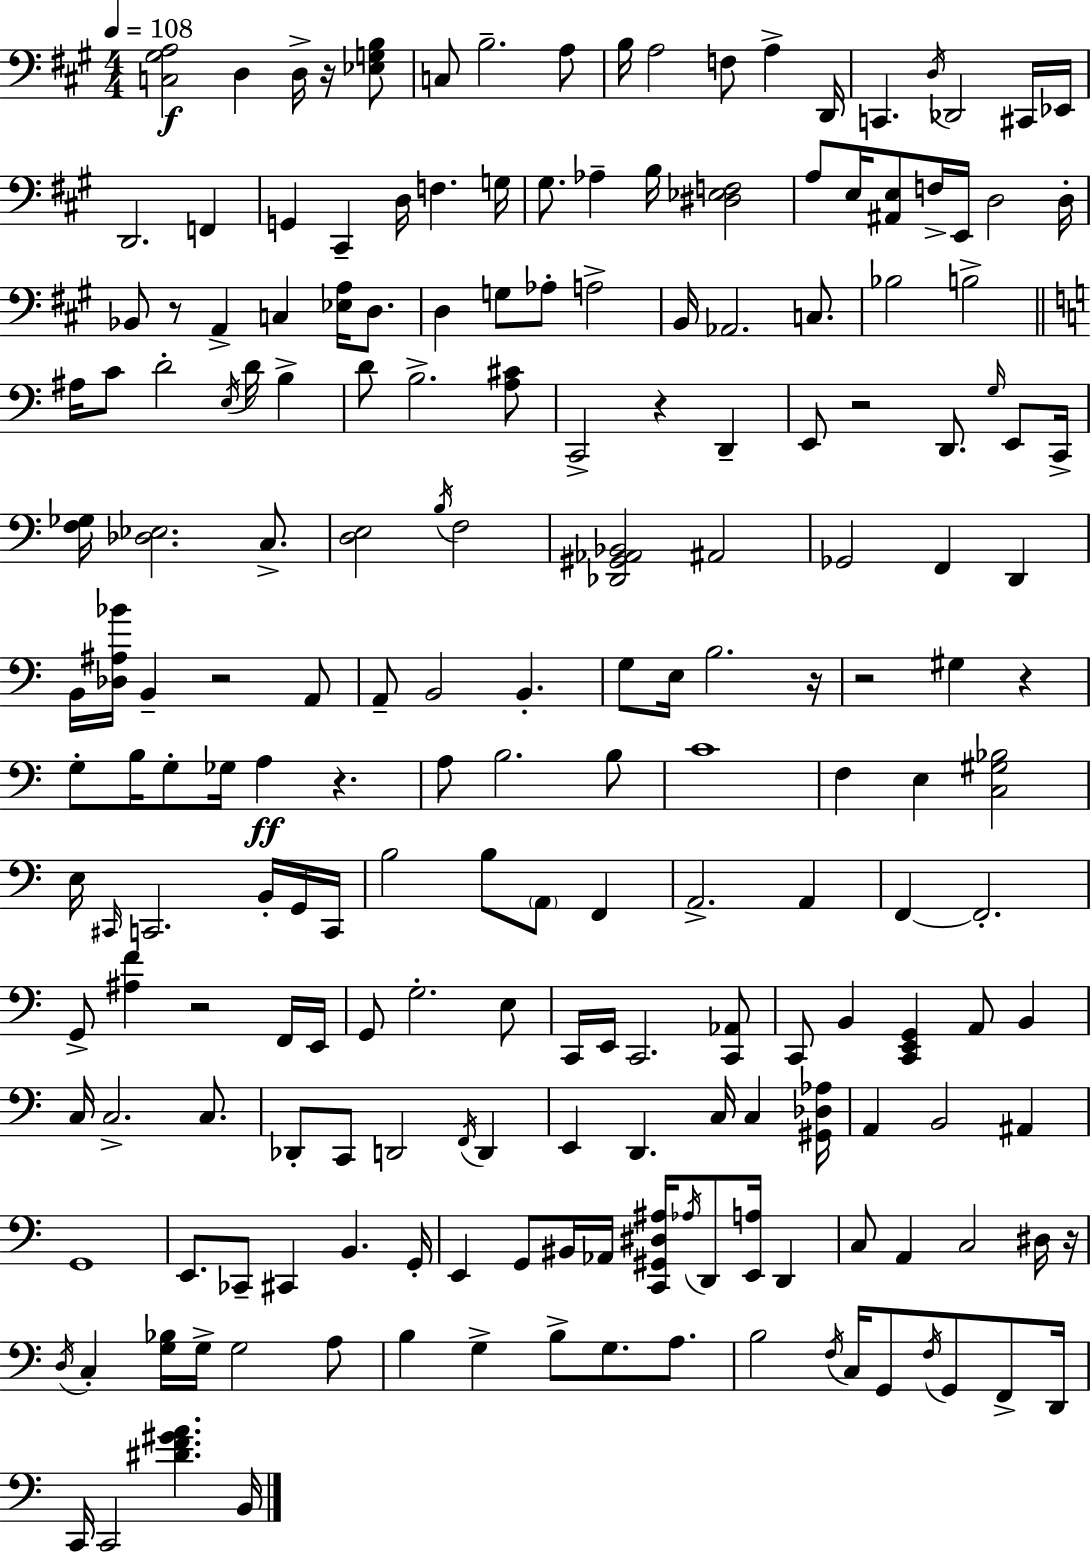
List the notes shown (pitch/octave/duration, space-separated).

[C3,G#3,A3]/h D3/q D3/s R/s [Eb3,G3,B3]/e C3/e B3/h. A3/e B3/s A3/h F3/e A3/q D2/s C2/q. {D3/s} Db2/h C#2/s Eb2/s D2/h. F2/q G2/q C#2/q D3/s F3/q. G3/s G#3/e. Ab3/q B3/s [D#3,Eb3,F3]/h A3/e E3/s [A#2,E3]/e F3/s E2/s D3/h D3/s Bb2/e R/e A2/q C3/q [Eb3,A3]/s D3/e. D3/q G3/e Ab3/e A3/h B2/s Ab2/h. C3/e. Bb3/h B3/h A#3/s C4/e D4/h {E3/s} D4/s B3/q D4/e B3/h. [A3,C#4]/e C2/h R/q D2/q E2/e R/h D2/e. {G3/s} E2/e C2/s [F3,Gb3]/s [Db3,Eb3]/h. C3/e. [D3,E3]/h {B3/s} F3/h [Db2,G#2,Ab2,Bb2]/h A#2/h Gb2/h F2/q D2/q B2/s [Db3,A#3,Bb4]/s B2/q R/h A2/e A2/e B2/h B2/q. G3/e E3/s B3/h. R/s R/h G#3/q R/q G3/e B3/s G3/e Gb3/s A3/q R/q. A3/e B3/h. B3/e C4/w F3/q E3/q [C3,G#3,Bb3]/h E3/s {C#2/s} C2/h. B2/s G2/s C2/s B3/h B3/e A2/e F2/q A2/h. A2/q F2/q F2/h. G2/e [A#3,F4]/q R/h F2/s E2/s G2/e G3/h. E3/e C2/s E2/s C2/h. [C2,Ab2]/e C2/e B2/q [C2,E2,G2]/q A2/e B2/q C3/s C3/h. C3/e. Db2/e C2/e D2/h {F2/s} D2/q E2/q D2/q. C3/s C3/q [G#2,Db3,Ab3]/s A2/q B2/h A#2/q G2/w E2/e. Cb2/e C#2/q B2/q. G2/s E2/q G2/e B#2/s Ab2/s [C2,G#2,D#3,A#3]/s {Ab3/s} D2/e [E2,A3]/s D2/q C3/e A2/q C3/h D#3/s R/s {D3/s} C3/q [G3,Bb3]/s G3/s G3/h A3/e B3/q G3/q B3/e G3/e. A3/e. B3/h {F3/s} C3/s G2/e {F3/s} G2/e F2/e D2/s C2/s C2/h [D#4,F4,G#4,A4]/q. B2/s